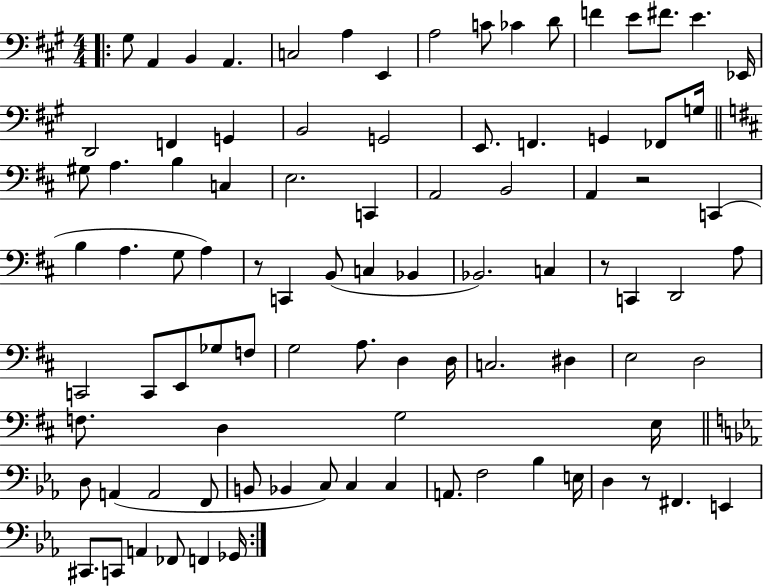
G#3/e A2/q B2/q A2/q. C3/h A3/q E2/q A3/h C4/e Cb4/q D4/e F4/q E4/e F#4/e. E4/q. Eb2/s D2/h F2/q G2/q B2/h G2/h E2/e. F2/q. G2/q Fb2/e G3/s G#3/e A3/q. B3/q C3/q E3/h. C2/q A2/h B2/h A2/q R/h C2/q B3/q A3/q. G3/e A3/q R/e C2/q B2/e C3/q Bb2/q Bb2/h. C3/q R/e C2/q D2/h A3/e C2/h C2/e E2/e Gb3/e F3/e G3/h A3/e. D3/q D3/s C3/h. D#3/q E3/h D3/h F3/e. D3/q G3/h E3/s D3/e A2/q A2/h F2/e B2/e Bb2/q C3/e C3/q C3/q A2/e. F3/h Bb3/q E3/s D3/q R/e F#2/q. E2/q C#2/e. C2/e A2/q Fb2/e F2/q Gb2/s